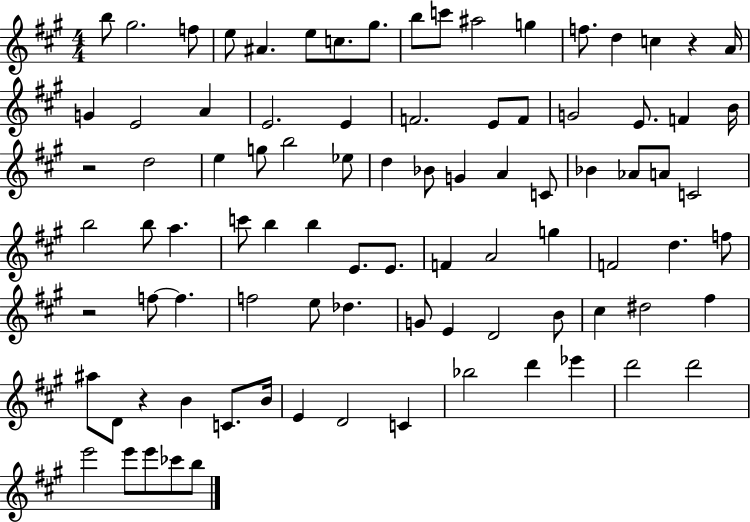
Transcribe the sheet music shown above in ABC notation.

X:1
T:
M:4/4
L:1/8
K:A
b g6 =f | e ^A3 e =c3/2 g3/2 | b =c' ^a4 =g2 | =f3/2 d2 =c2 z2 A/2 |
=G2 E4 A2 | E6 E2 | =F6 E =F | =G4 E3/2 =F2 B/2 |
z4 d4 | e2 =g b4 _e | d2 _B =G2 A2 =C | _B2 _A =A =C4 |
b4 b a3 | =c' b2 b2 E3/2 E3/2 | =F2 A4 =g2 | =F4 d3 =f |
z4 =f- =f3 | =f4 e _d3 | =G E2 D4 B | c2 ^d4 f2 |
^a D z2 B2 =C3/2 B/2 | E2 D4 =C2 | _b4 d'2 _e'2 | d'4 d'4 |
e'4 e' e' _c' b |]